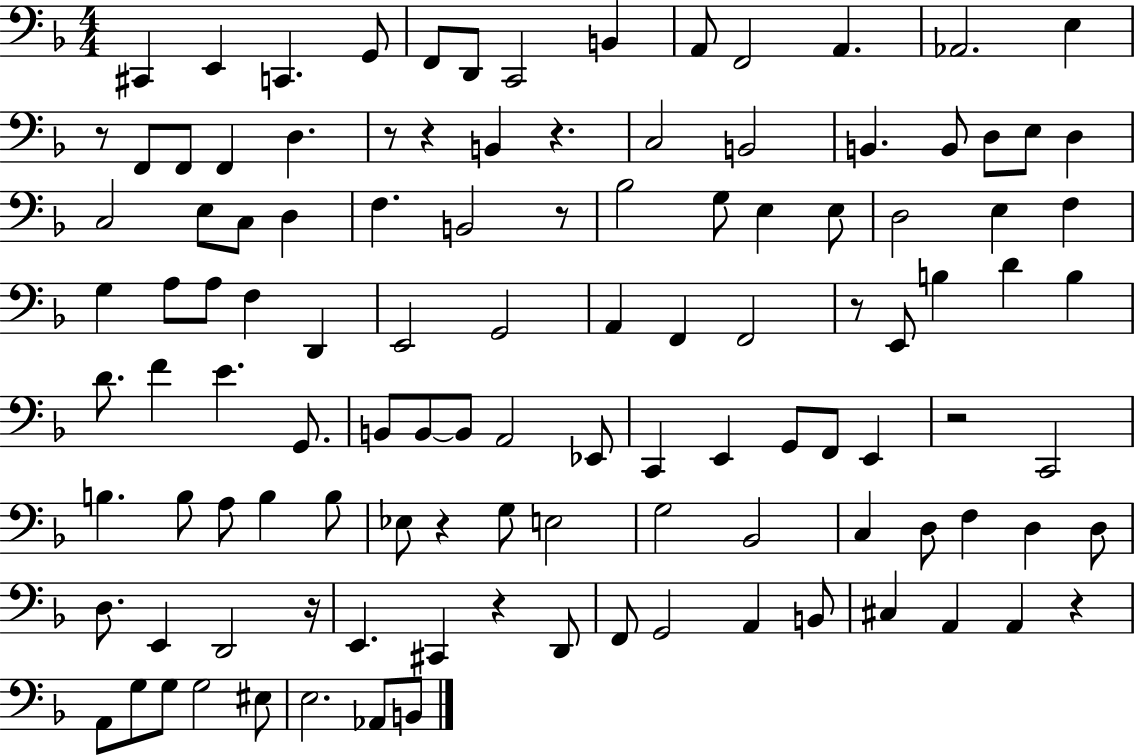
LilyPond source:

{
  \clef bass
  \numericTimeSignature
  \time 4/4
  \key f \major
  cis,4 e,4 c,4. g,8 | f,8 d,8 c,2 b,4 | a,8 f,2 a,4. | aes,2. e4 | \break r8 f,8 f,8 f,4 d4. | r8 r4 b,4 r4. | c2 b,2 | b,4. b,8 d8 e8 d4 | \break c2 e8 c8 d4 | f4. b,2 r8 | bes2 g8 e4 e8 | d2 e4 f4 | \break g4 a8 a8 f4 d,4 | e,2 g,2 | a,4 f,4 f,2 | r8 e,8 b4 d'4 b4 | \break d'8. f'4 e'4. g,8. | b,8 b,8~ b,8 a,2 ees,8 | c,4 e,4 g,8 f,8 e,4 | r2 c,2 | \break b4. b8 a8 b4 b8 | ees8 r4 g8 e2 | g2 bes,2 | c4 d8 f4 d4 d8 | \break d8. e,4 d,2 r16 | e,4. cis,4 r4 d,8 | f,8 g,2 a,4 b,8 | cis4 a,4 a,4 r4 | \break a,8 g8 g8 g2 eis8 | e2. aes,8 b,8 | \bar "|."
}